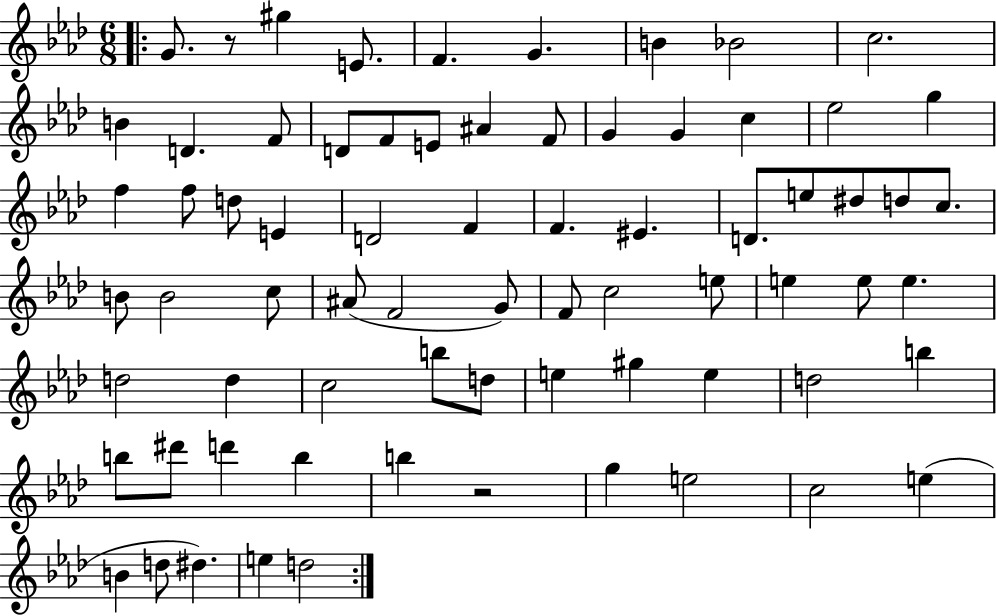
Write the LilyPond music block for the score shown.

{
  \clef treble
  \numericTimeSignature
  \time 6/8
  \key aes \major
  \repeat volta 2 { \bar ".|:" g'8. r8 gis''4 e'8. | f'4. g'4. | b'4 bes'2 | c''2. | \break b'4 d'4. f'8 | d'8 f'8 e'8 ais'4 f'8 | g'4 g'4 c''4 | ees''2 g''4 | \break f''4 f''8 d''8 e'4 | d'2 f'4 | f'4. eis'4. | d'8. e''8 dis''8 d''8 c''8. | \break b'8 b'2 c''8 | ais'8( f'2 g'8) | f'8 c''2 e''8 | e''4 e''8 e''4. | \break d''2 d''4 | c''2 b''8 d''8 | e''4 gis''4 e''4 | d''2 b''4 | \break b''8 dis'''8 d'''4 b''4 | b''4 r2 | g''4 e''2 | c''2 e''4( | \break b'4 d''8 dis''4.) | e''4 d''2 | }
}